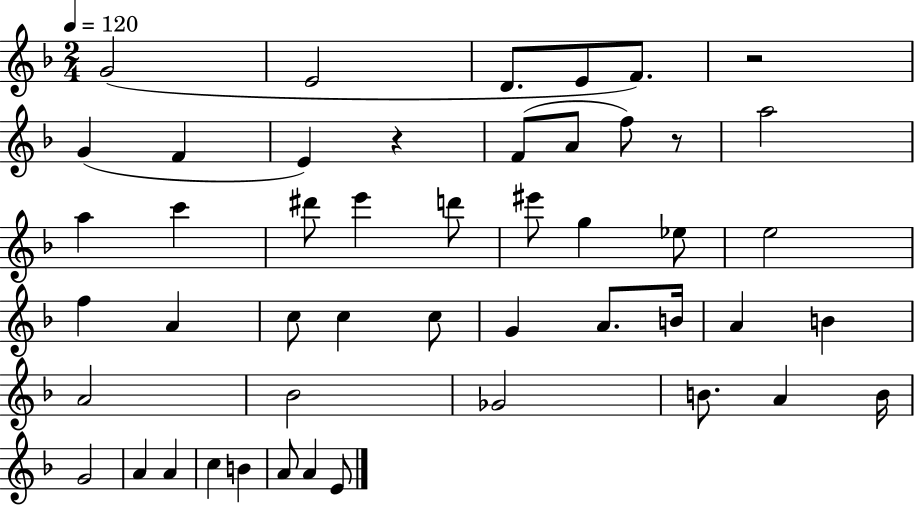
X:1
T:
M:2/4
L:1/8
Q:1/4=120
K:F
(G4 | E4 | D3/2 E F3/2) | z4 |
(G2 F2 | E2) z2 | (F A f) z | a4 |
a2 c'2 | ^d' e'2 =d' | ^e' g2 _e | e4 |
f2 A2 | c c2 c | G2 A3/2 =B/2 | A2 =B2 |
A4 | B4 | _G4 | =B3/2 A2 =B/2 |
G4 | A2 A2 | c2 =B2 | A A2 E |]